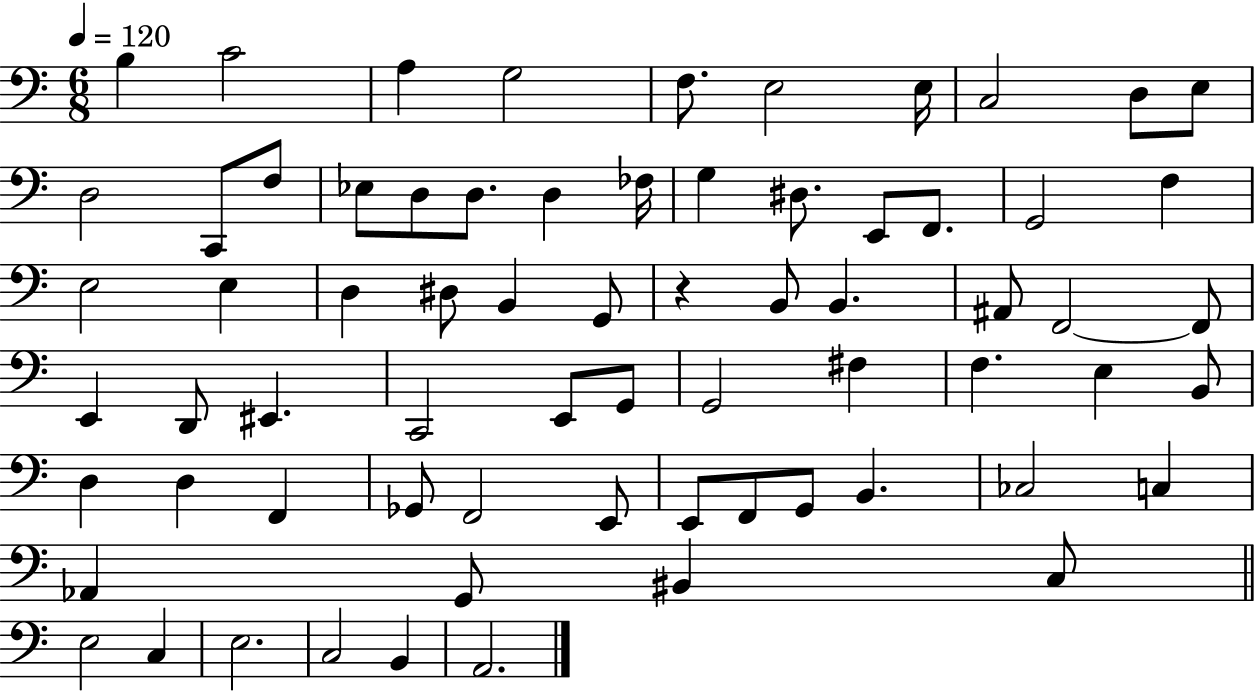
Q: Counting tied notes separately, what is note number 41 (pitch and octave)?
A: G2